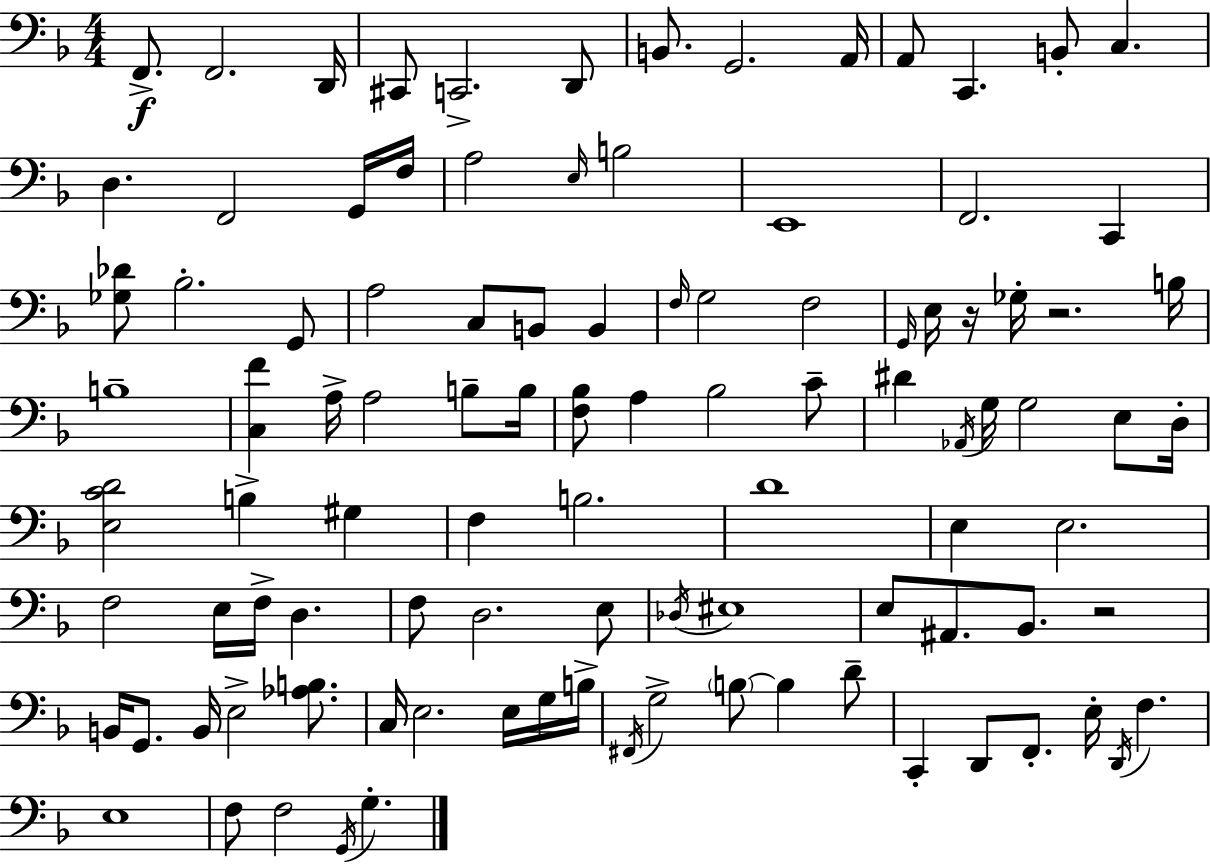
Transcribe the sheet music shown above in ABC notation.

X:1
T:
M:4/4
L:1/8
K:F clef=bass
!f!!accent!F,,3/2 F,,6 D,,/2 | ^C,, !accent!=C,,6 D,, | =B,,3/2 G,,6 A,,/2 | A,, C,,3 .=B,, C,3 |
D,3 F,,4 G,,/2 F,/2 | A,4 {E,/2} =B,4 | E,,8 | F,,6 C,,2 |
[_G,_D] .B,6 =G,, | A,4 C, =B,, =B,,2 | {F,/2} G,4 F,4 | {G,,/2} E,/2 z/2 ._G,/2 z6 =B,/2 |
!tenuto!=B,8 | [C,F]2 !accent!A,/2 A,4 !tenuto!=B, =B,/2 | [F,B,] A,2 B,4 !tenuto!C | ^D2 {/_A,,/2} G,/2 G,4 E, .=D,/2 |
[E,CD]4 !accent!=B,2 ^G,2 | F,2 =B,6 | D8 | E,2 E,6 |
F,4 E,/2 !accent!F,/2 D,3 | F, D,6 E, | {/_D,/2} ^E,8 | E, ^A,,3/2 B,,3/2 z4 |
=B,,/2 G,,3/2 =B,,/2 !accent!E,4 [_A,=B,]3/2 | C,/2 E,6 E,/2 G,/2 !accent!=B,/2 | {/^F,,/2} !accent!G,4 =B,- =B,2 !tenuto!D | .C,,2 D,, .F,,3/2 .E,/2 {/D,,/2} F,3 |
E,8 | F, F,4 {/G,,/2} .G,3 |]